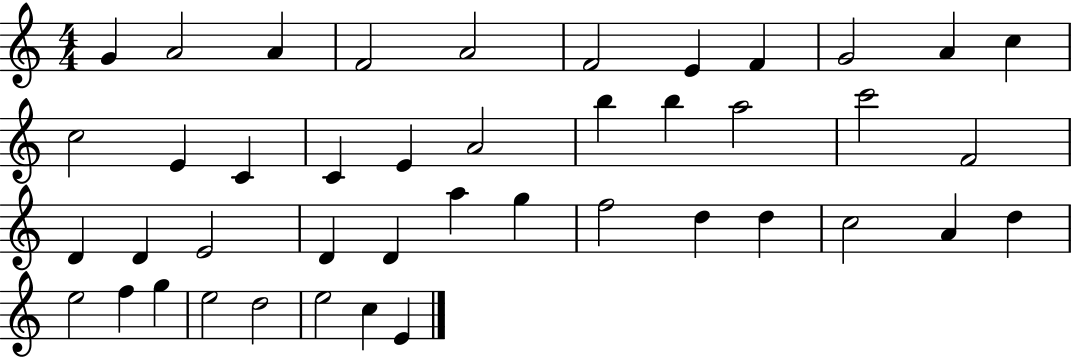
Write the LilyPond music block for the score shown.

{
  \clef treble
  \numericTimeSignature
  \time 4/4
  \key c \major
  g'4 a'2 a'4 | f'2 a'2 | f'2 e'4 f'4 | g'2 a'4 c''4 | \break c''2 e'4 c'4 | c'4 e'4 a'2 | b''4 b''4 a''2 | c'''2 f'2 | \break d'4 d'4 e'2 | d'4 d'4 a''4 g''4 | f''2 d''4 d''4 | c''2 a'4 d''4 | \break e''2 f''4 g''4 | e''2 d''2 | e''2 c''4 e'4 | \bar "|."
}